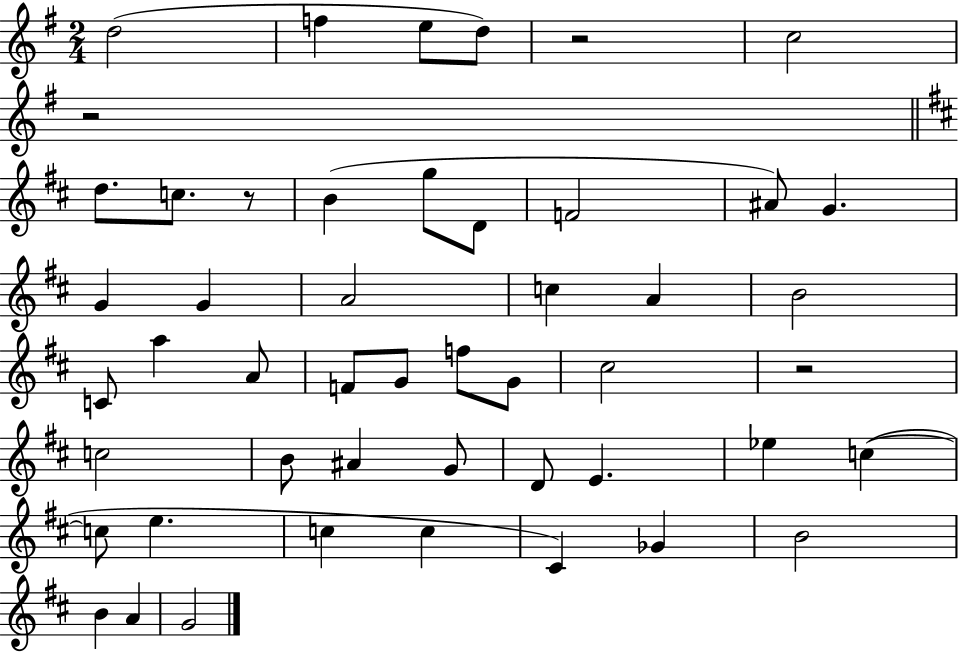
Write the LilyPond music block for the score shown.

{
  \clef treble
  \numericTimeSignature
  \time 2/4
  \key g \major
  d''2( | f''4 e''8 d''8) | r2 | c''2 | \break r2 | \bar "||" \break \key b \minor d''8. c''8. r8 | b'4( g''8 d'8 | f'2 | ais'8) g'4. | \break g'4 g'4 | a'2 | c''4 a'4 | b'2 | \break c'8 a''4 a'8 | f'8 g'8 f''8 g'8 | cis''2 | r2 | \break c''2 | b'8 ais'4 g'8 | d'8 e'4. | ees''4 c''4~( | \break c''8 e''4. | c''4 c''4 | cis'4) ges'4 | b'2 | \break b'4 a'4 | g'2 | \bar "|."
}